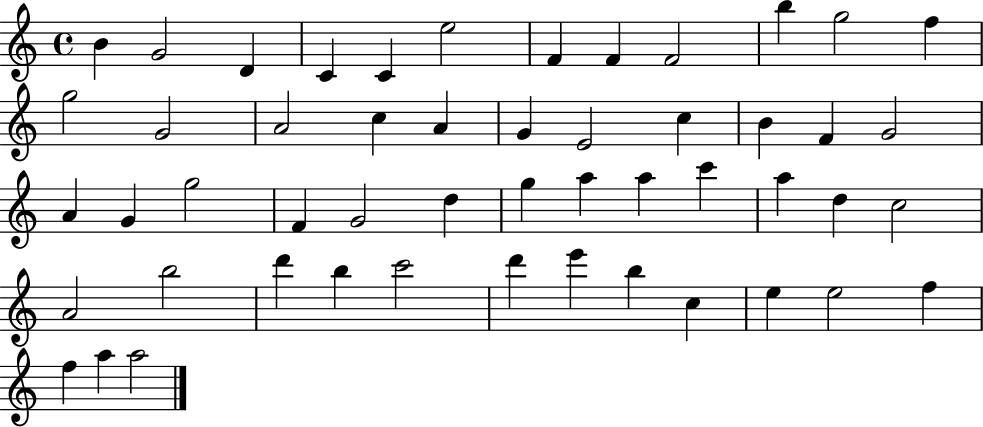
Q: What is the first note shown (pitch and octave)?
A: B4